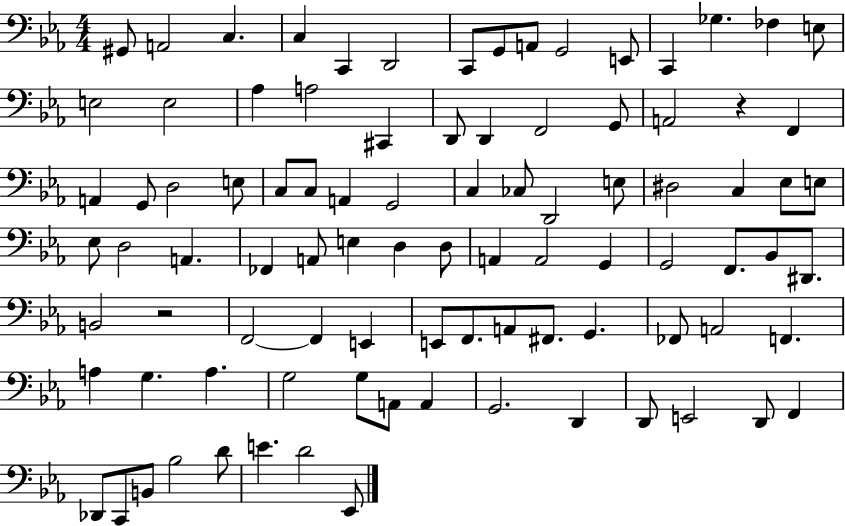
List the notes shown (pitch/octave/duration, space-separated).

G#2/e A2/h C3/q. C3/q C2/q D2/h C2/e G2/e A2/e G2/h E2/e C2/q Gb3/q. Fb3/q E3/e E3/h E3/h Ab3/q A3/h C#2/q D2/e D2/q F2/h G2/e A2/h R/q F2/q A2/q G2/e D3/h E3/e C3/e C3/e A2/q G2/h C3/q Cb3/e D2/h E3/e D#3/h C3/q Eb3/e E3/e Eb3/e D3/h A2/q. Fb2/q A2/e E3/q D3/q D3/e A2/q A2/h G2/q G2/h F2/e. Bb2/e D#2/e. B2/h R/h F2/h F2/q E2/q E2/e F2/e. A2/e F#2/e. G2/q. Fb2/e A2/h F2/q. A3/q G3/q. A3/q. G3/h G3/e A2/e A2/q G2/h. D2/q D2/e E2/h D2/e F2/q Db2/e C2/e B2/e Bb3/h D4/e E4/q. D4/h Eb2/e